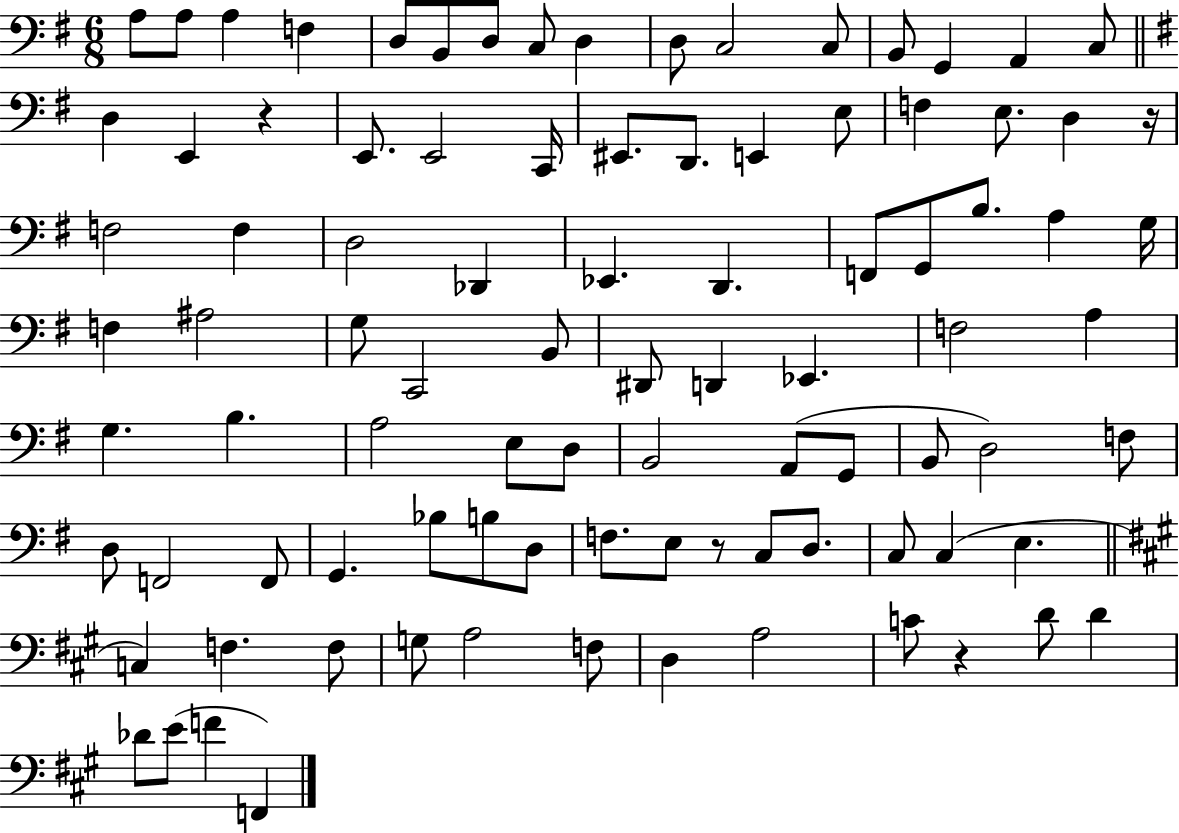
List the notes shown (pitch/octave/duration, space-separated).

A3/e A3/e A3/q F3/q D3/e B2/e D3/e C3/e D3/q D3/e C3/h C3/e B2/e G2/q A2/q C3/e D3/q E2/q R/q E2/e. E2/h C2/s E#2/e. D2/e. E2/q E3/e F3/q E3/e. D3/q R/s F3/h F3/q D3/h Db2/q Eb2/q. D2/q. F2/e G2/e B3/e. A3/q G3/s F3/q A#3/h G3/e C2/h B2/e D#2/e D2/q Eb2/q. F3/h A3/q G3/q. B3/q. A3/h E3/e D3/e B2/h A2/e G2/e B2/e D3/h F3/e D3/e F2/h F2/e G2/q. Bb3/e B3/e D3/e F3/e. E3/e R/e C3/e D3/e. C3/e C3/q E3/q. C3/q F3/q. F3/e G3/e A3/h F3/e D3/q A3/h C4/e R/q D4/e D4/q Db4/e E4/e F4/q F2/q